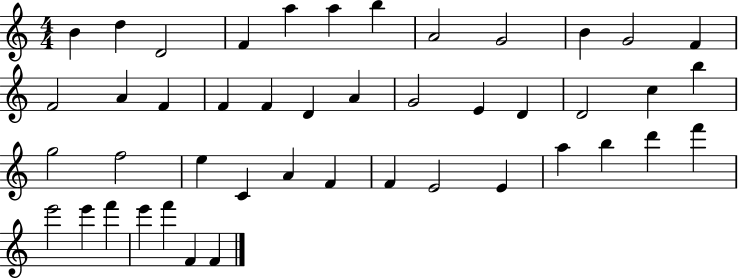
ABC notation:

X:1
T:
M:4/4
L:1/8
K:C
B2 d2 D4 | F2 a2 a2 b2 | A4 G4 | B2 G4 F2 |
F4 A2 F2 | F2 F2 D2 A2 | G4 E2 D2 | D4 c2 b2 |
g4 f4 | e2 C2 A2 F2 | F2 E4 E2 | a2 b2 d'2 f'2 |
e'4 e'2 f'2 | e'2 f'2 F2 F2 |]